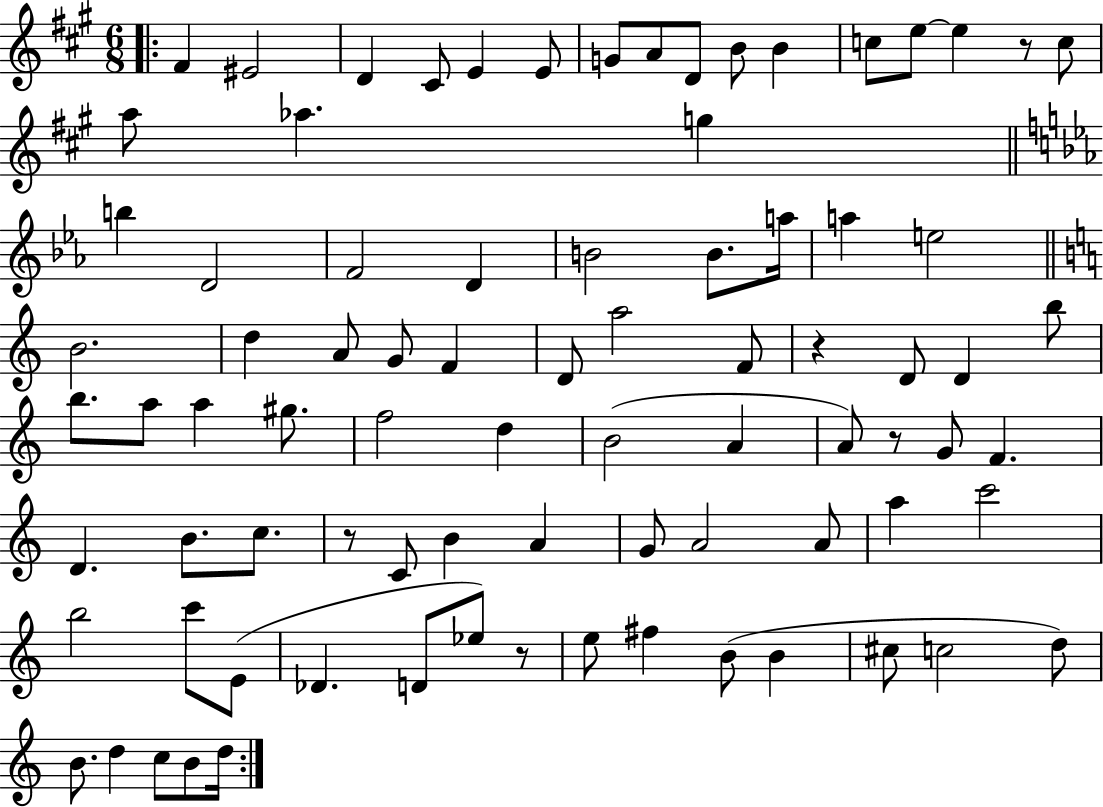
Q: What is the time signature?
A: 6/8